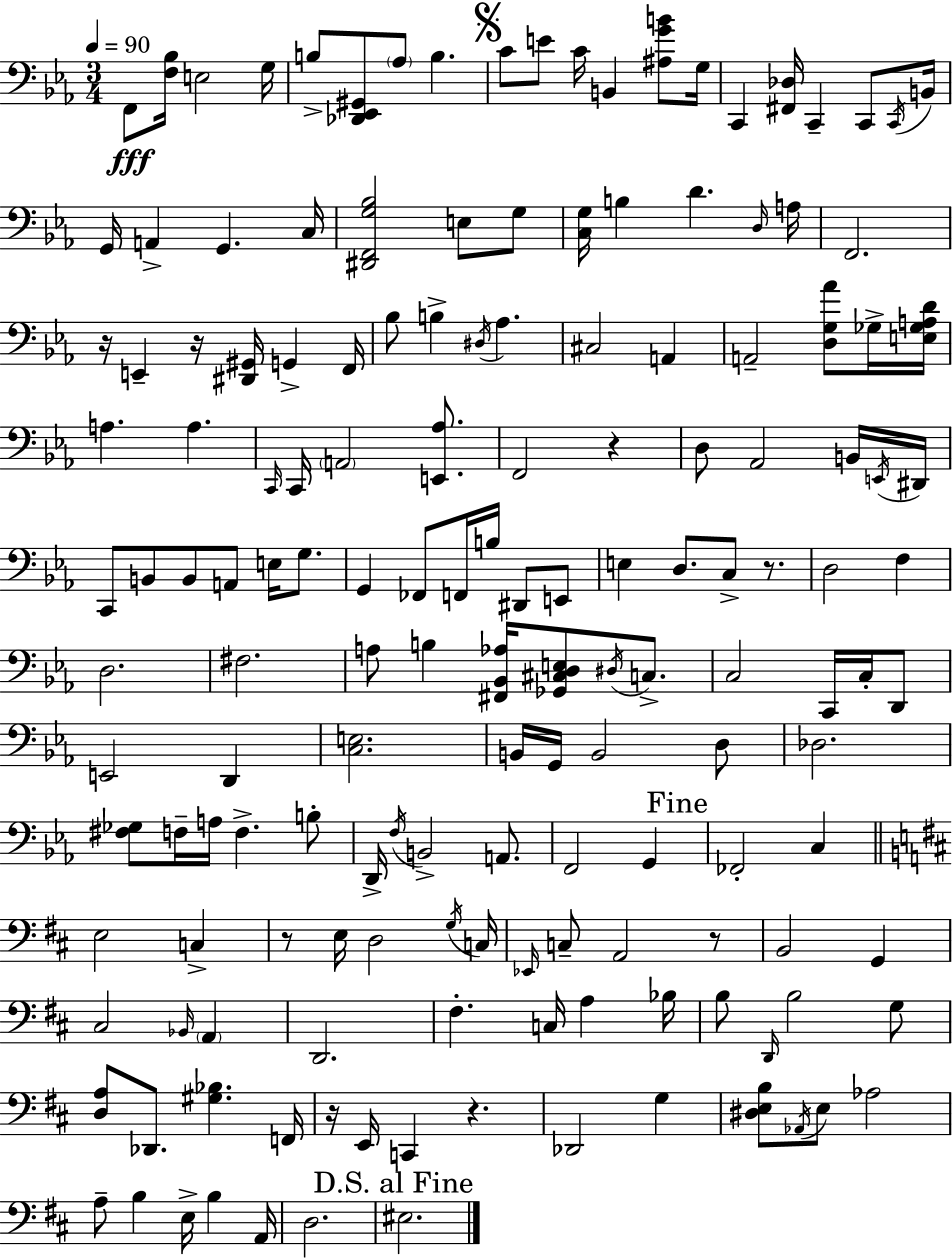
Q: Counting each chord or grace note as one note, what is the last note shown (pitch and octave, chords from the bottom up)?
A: E#3